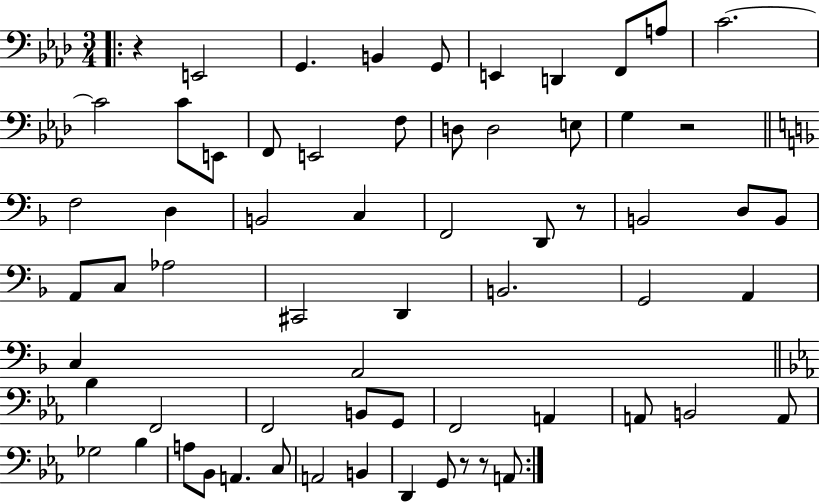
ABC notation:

X:1
T:
M:3/4
L:1/8
K:Ab clef=bass
|: z2 =E,,4 | G,,3 =B,,2 G,, | =E,,2 =D,,2 F,, =A, | C6- |
C4 C =E,, | F,, =E,,4 F, | =D, =D,4 =E, | G,2 z4 ||
K:Dm clef=bass
F,4 D,2 | =B,,4 C,2 | F,,4 D,, z | =B,,4 D, =B,, |
A,, C, _A,4 | ^C,,4 D,,2 | =B,,6 | G,,4 A,,2 |
C,2 A,,4 ||
K:Cm clef=bass
B,2 F,,4 | F,,4 =B,, G,, | F,,4 =A,,2 | =A,, =B,,4 =A,, |
_G,4 B,2 | =A, B,, =A,,3 C, | =A,,4 =B,,2 | D,,2 G,, z z =A,, :|